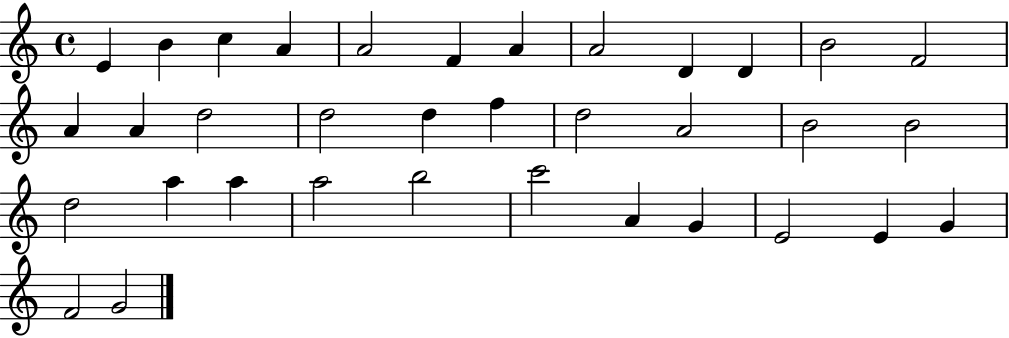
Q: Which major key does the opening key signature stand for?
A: C major